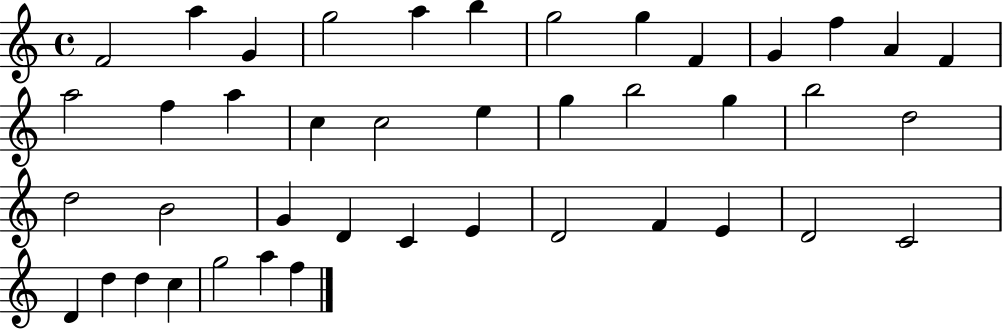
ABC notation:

X:1
T:
M:C
L:1/8
K:C
F4 a2 G2 | g4 a2 b2 | g4 g2 F2 | G2 f2 A2 F2 |
a4 f2 a2 | c2 c4 e2 | g2 b4 g2 | b4 d4 |
d4 B4 | G2 D2 C2 E2 | D4 F2 E2 | D4 C4 |
D2 d2 d2 c2 | g4 a2 f2 |]